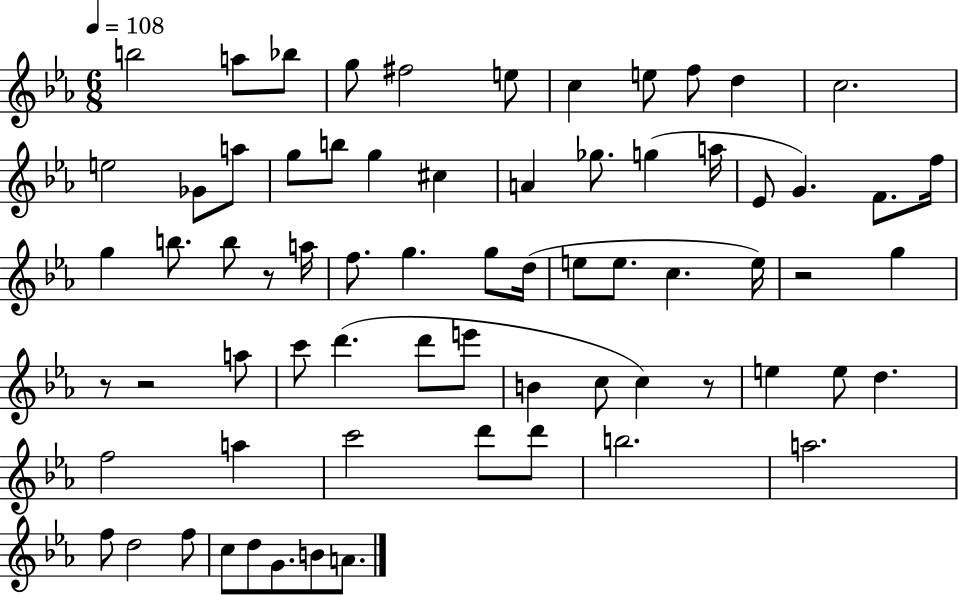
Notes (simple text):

B5/h A5/e Bb5/e G5/e F#5/h E5/e C5/q E5/e F5/e D5/q C5/h. E5/h Gb4/e A5/e G5/e B5/e G5/q C#5/q A4/q Gb5/e. G5/q A5/s Eb4/e G4/q. F4/e. F5/s G5/q B5/e. B5/e R/e A5/s F5/e. G5/q. G5/e D5/s E5/e E5/e. C5/q. E5/s R/h G5/q R/e R/h A5/e C6/e D6/q. D6/e E6/e B4/q C5/e C5/q R/e E5/q E5/e D5/q. F5/h A5/q C6/h D6/e D6/e B5/h. A5/h. F5/e D5/h F5/e C5/e D5/e G4/e. B4/e A4/e.